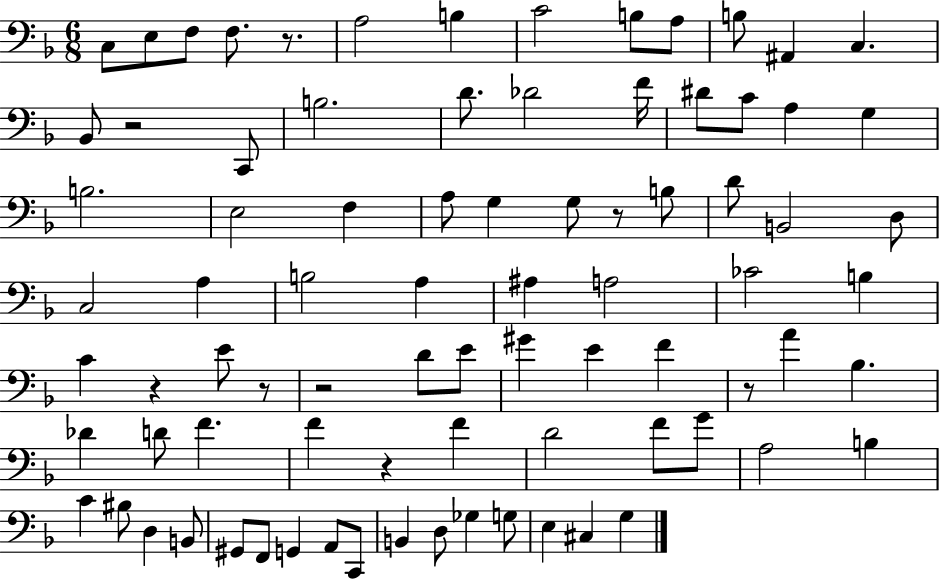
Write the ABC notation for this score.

X:1
T:
M:6/8
L:1/8
K:F clef=bass
C, E, F, F,3/2 z3/2 | A,4 =B,2 | C4 =B, A, | =B, ^A,,2 C,3 |
B,, z4 C,, | =B,6 | D3/2 _D4 F/2 | ^D C A,2 G,2 |
=B,6 | E,4 F,2 | A, G,2 G, z =B, | D =B,,4 D, |
C,4 A,2 | =B,4 A,2 | ^A,2 =A,4 | _C4 =B,2 |
C2 z2 E z | z4 D E | ^G2 E2 F2 | z A2 B,3 |
_D2 =D F3 | F2 z2 F2 | D4 F G | A,4 =B,2 |
C2 ^B, D,2 =B,, | ^G,, F,, =G,,2 A,, C,, | =B,,2 D, _G,2 =G, | E,2 ^C,2 G,2 |]